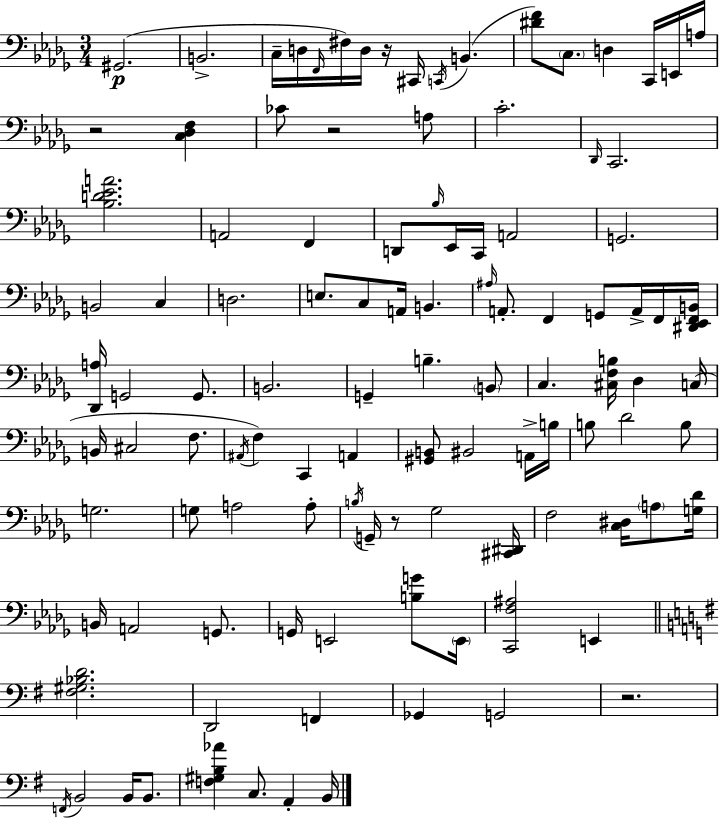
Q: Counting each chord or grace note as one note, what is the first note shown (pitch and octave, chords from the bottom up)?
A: G#2